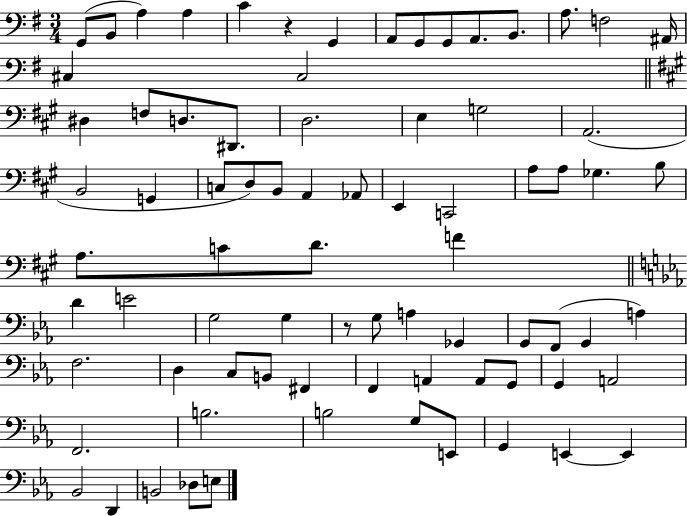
{
  \clef bass
  \numericTimeSignature
  \time 3/4
  \key g \major
  g,8( b,8 a4) a4 | c'4 r4 g,4 | a,8 g,8 g,8 a,8. b,8. | a8. f2 ais,16 | \break cis4 cis2 | \bar "||" \break \key a \major dis4 f8 d8. dis,8. | d2. | e4 g2 | a,2.( | \break b,2 g,4 | c8 d8) b,8 a,4 aes,8 | e,4 c,2 | a8 a8 ges4. b8 | \break a8. c'8 d'8. f'4 | \bar "||" \break \key ees \major d'4 e'2 | g2 g4 | r8 g8 a4 ges,4 | g,8 f,8( g,4 a4) | \break f2. | d4 c8 b,8 fis,4 | f,4 a,4 a,8 g,8 | g,4 a,2 | \break f,2. | b2. | b2 g8 e,8 | g,4 e,4~ e,4 | \break bes,2 d,4 | b,2 des8 e8 | \bar "|."
}